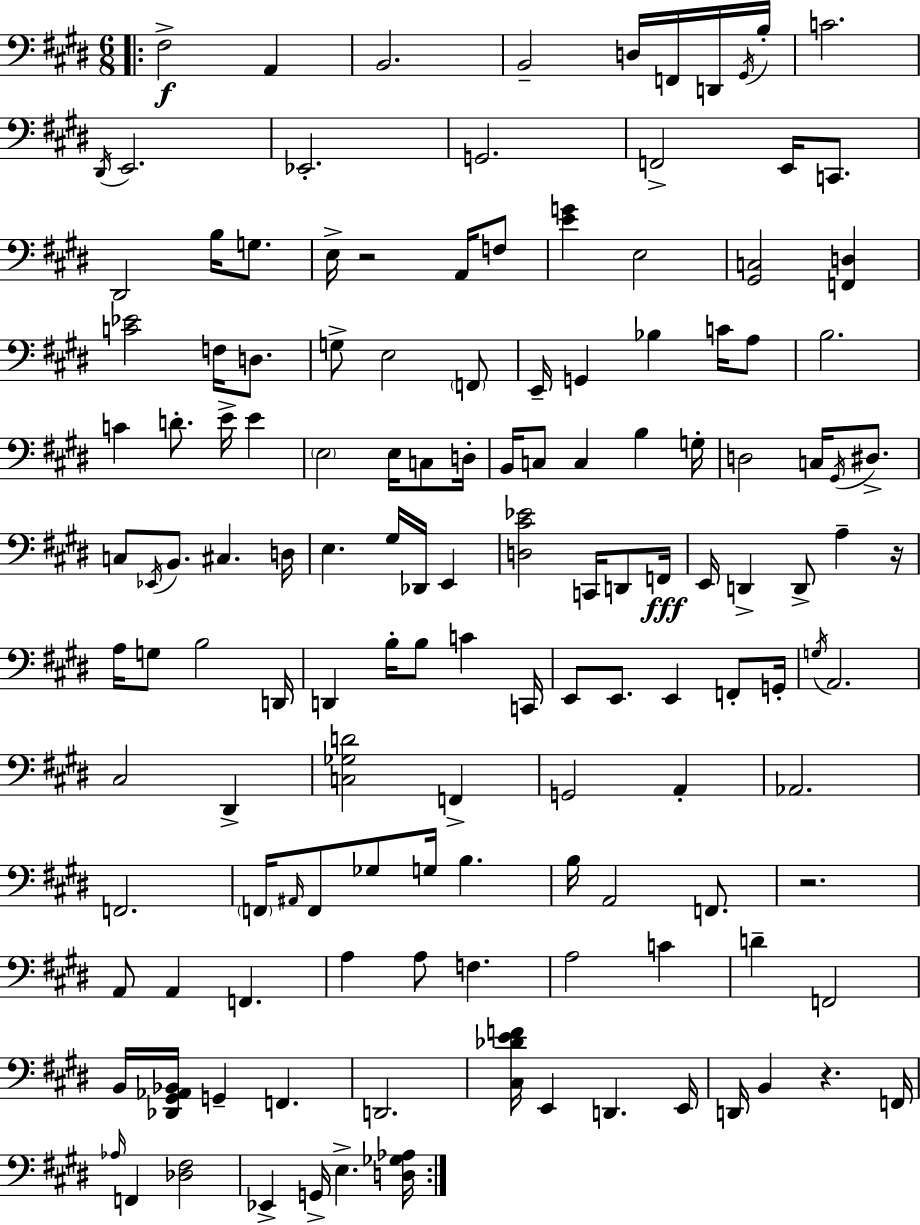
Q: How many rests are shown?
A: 4